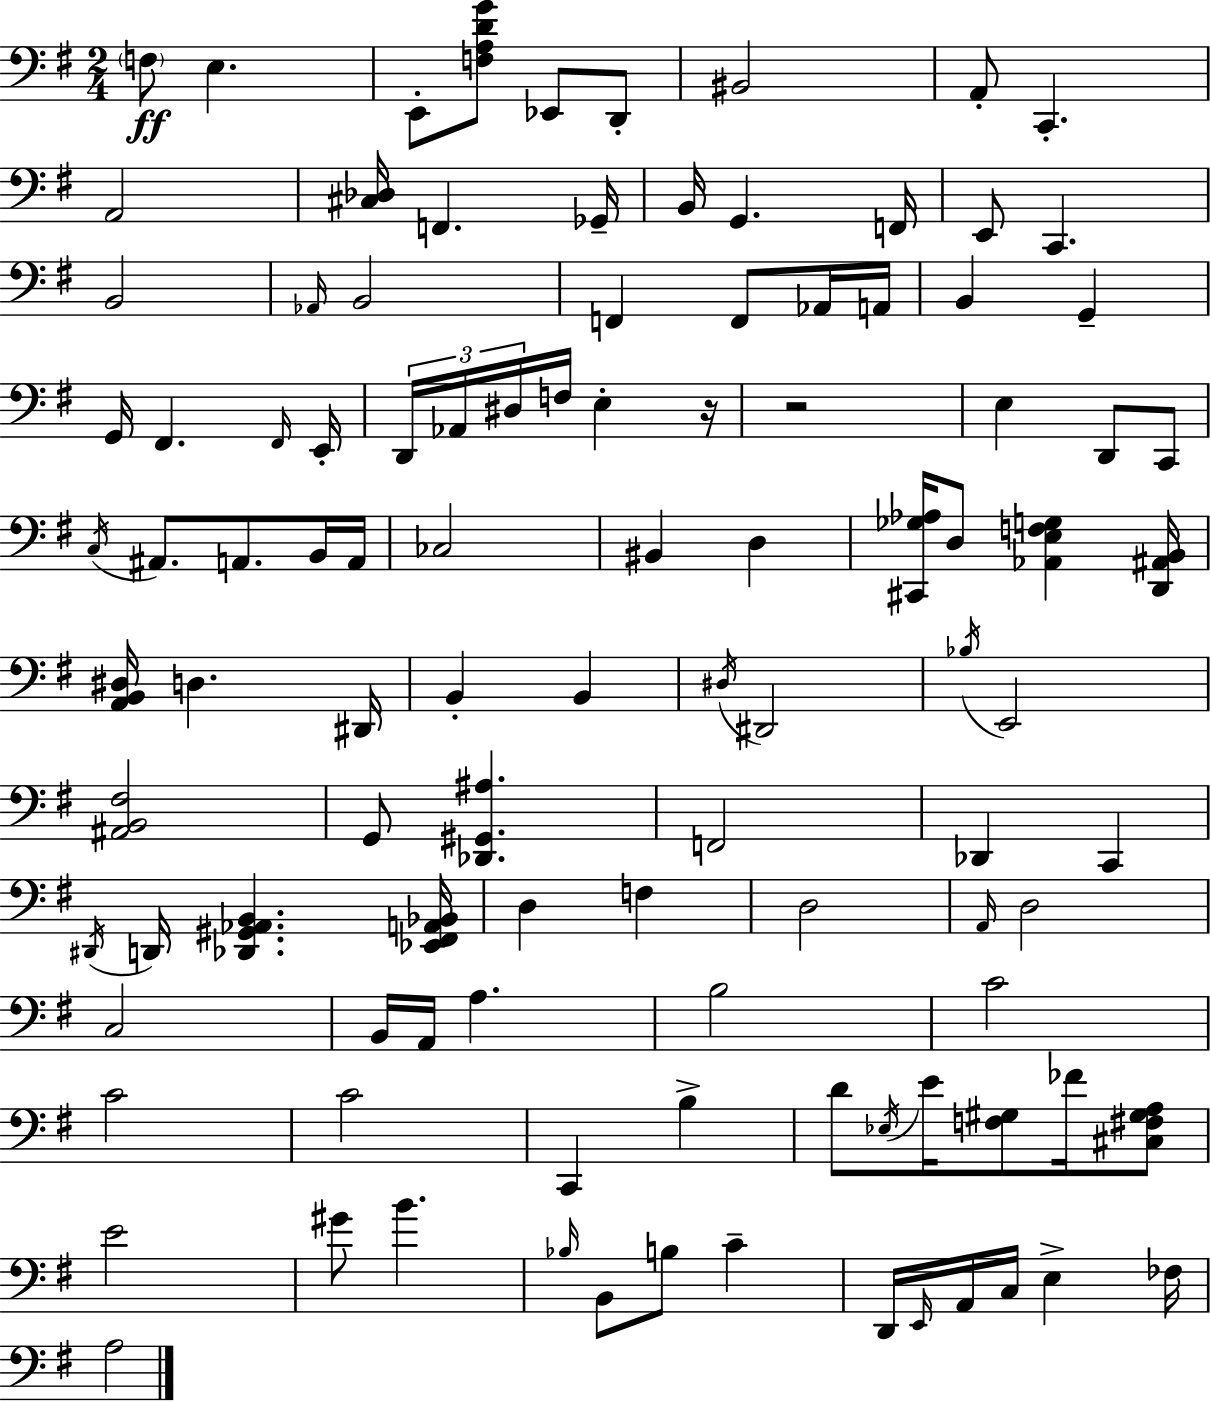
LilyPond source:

{
  \clef bass
  \numericTimeSignature
  \time 2/4
  \key g \major
  \parenthesize f8\ff e4. | e,8-. <f a d' g'>8 ees,8 d,8-. | bis,2 | a,8-. c,4.-. | \break a,2 | <cis des>16 f,4. ges,16-- | b,16 g,4. f,16 | e,8 c,4. | \break b,2 | \grace { aes,16 } b,2 | f,4 f,8 aes,16 a,16 | b,4 g,4-- | \break g,16 fis,4. \grace { fis,16 } e,16-. | \tuplet 3/2 { d,16 aes,16 dis16 } f16 e4-. r16 | r2 | e4 d,8 c,8 | \break \acciaccatura { c16 } ais,8. a,8. b,16 a,16 | ces2 | bis,4 d4 | <cis, ges aes>16 d8 <aes, e f g>4 <d, ais, b,>16 | \break <a, b, dis>16 d4. dis,16 | b,4-. b,4 | \acciaccatura { dis16 } dis,2 | \acciaccatura { bes16 } e,2 | \break <ais, b, fis>2 | g,8 <des, gis, ais>4. | f,2 | des,4 c,4 | \break \acciaccatura { dis,16 } d,16 <des, gis, aes, b,>4. <ees, fis, a, bes,>16 | d4 f4 | d2 | \grace { a,16 } d2 | \break c2 | b,16 a,16 a4. | b2 | c'2 | \break c'2 | c'2 | c,4 b4-> | d'8 \acciaccatura { ees16 } e'16 <f gis>8 fes'16 <cis fis gis a>8 | \break e'2 | gis'8 b'4. | \grace { bes16 } b,8 b8 c'4-- | d,16 \grace { e,16 } a,16 c16 e4-> fes16 | \break a2 | \bar "|."
}